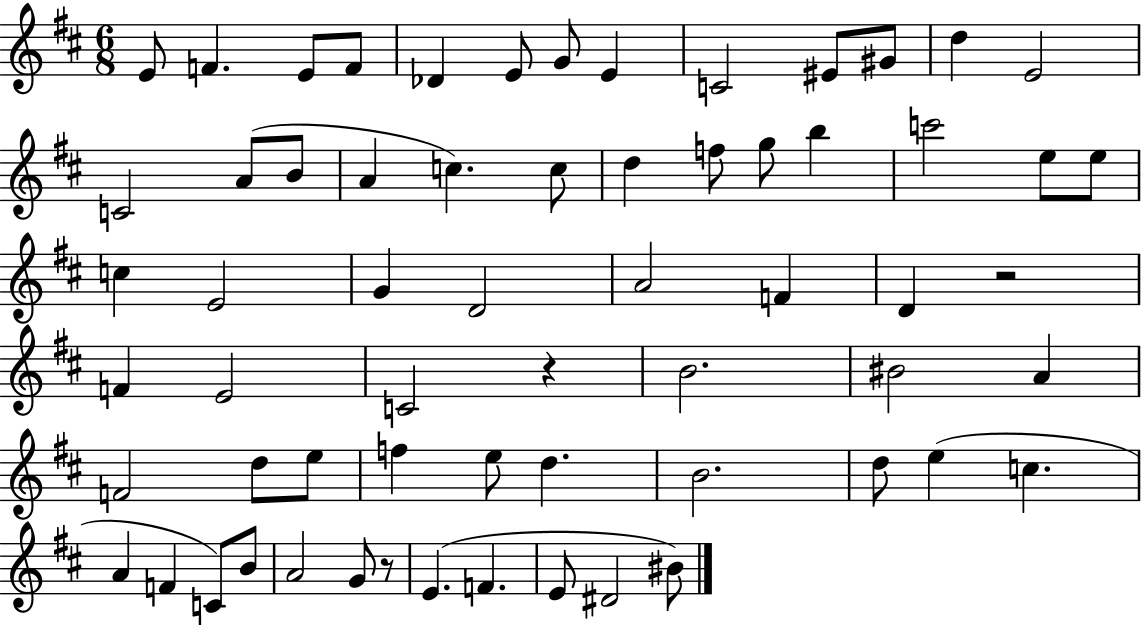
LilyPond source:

{
  \clef treble
  \numericTimeSignature
  \time 6/8
  \key d \major
  e'8 f'4. e'8 f'8 | des'4 e'8 g'8 e'4 | c'2 eis'8 gis'8 | d''4 e'2 | \break c'2 a'8( b'8 | a'4 c''4.) c''8 | d''4 f''8 g''8 b''4 | c'''2 e''8 e''8 | \break c''4 e'2 | g'4 d'2 | a'2 f'4 | d'4 r2 | \break f'4 e'2 | c'2 r4 | b'2. | bis'2 a'4 | \break f'2 d''8 e''8 | f''4 e''8 d''4. | b'2. | d''8 e''4( c''4. | \break a'4 f'4 c'8) b'8 | a'2 g'8 r8 | e'4.( f'4. | e'8 dis'2 bis'8) | \break \bar "|."
}